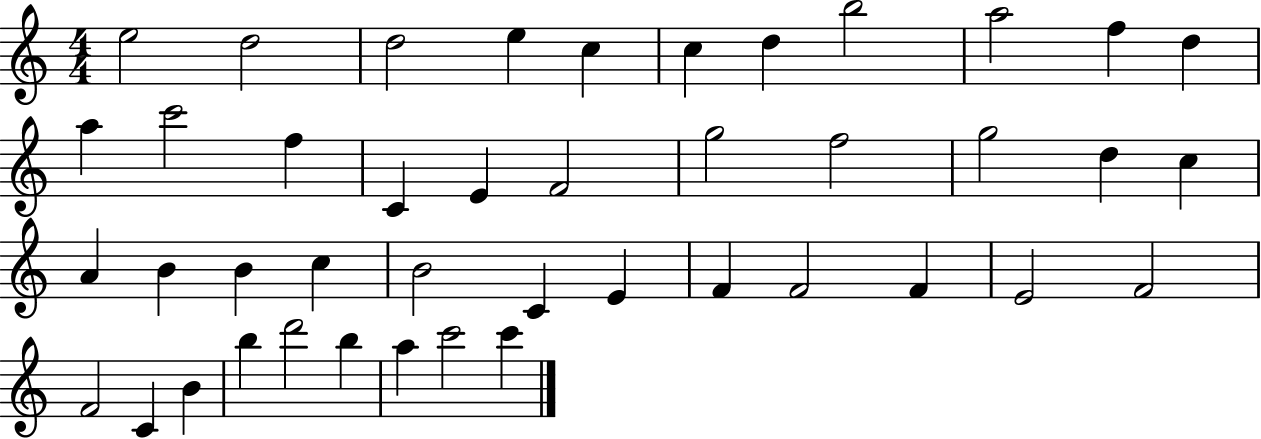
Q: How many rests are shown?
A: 0